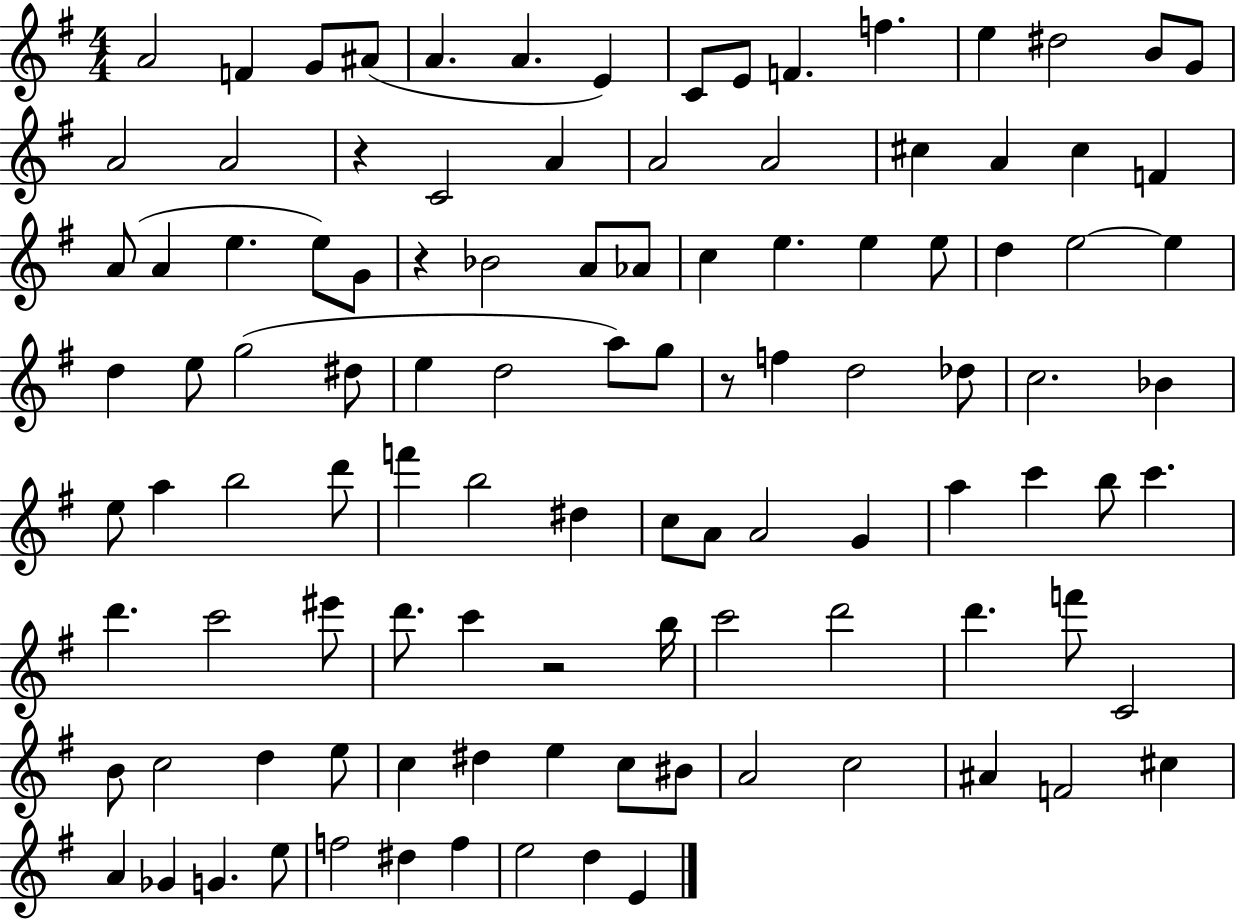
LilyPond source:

{
  \clef treble
  \numericTimeSignature
  \time 4/4
  \key g \major
  a'2 f'4 g'8 ais'8( | a'4. a'4. e'4) | c'8 e'8 f'4. f''4. | e''4 dis''2 b'8 g'8 | \break a'2 a'2 | r4 c'2 a'4 | a'2 a'2 | cis''4 a'4 cis''4 f'4 | \break a'8( a'4 e''4. e''8) g'8 | r4 bes'2 a'8 aes'8 | c''4 e''4. e''4 e''8 | d''4 e''2~ e''4 | \break d''4 e''8 g''2( dis''8 | e''4 d''2 a''8) g''8 | r8 f''4 d''2 des''8 | c''2. bes'4 | \break e''8 a''4 b''2 d'''8 | f'''4 b''2 dis''4 | c''8 a'8 a'2 g'4 | a''4 c'''4 b''8 c'''4. | \break d'''4. c'''2 eis'''8 | d'''8. c'''4 r2 b''16 | c'''2 d'''2 | d'''4. f'''8 c'2 | \break b'8 c''2 d''4 e''8 | c''4 dis''4 e''4 c''8 bis'8 | a'2 c''2 | ais'4 f'2 cis''4 | \break a'4 ges'4 g'4. e''8 | f''2 dis''4 f''4 | e''2 d''4 e'4 | \bar "|."
}